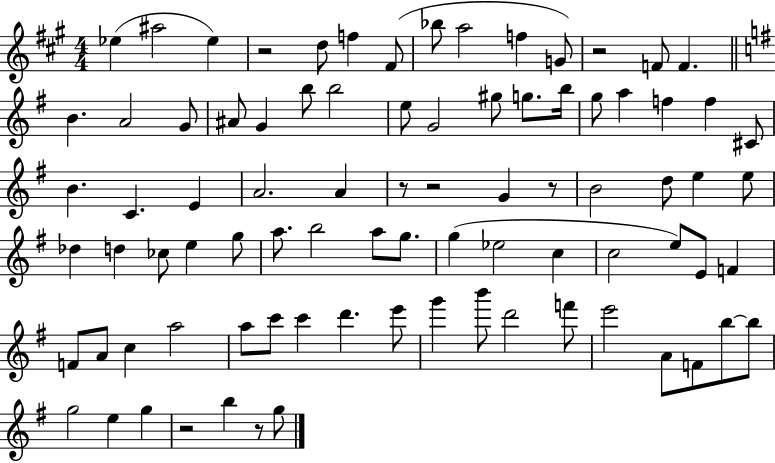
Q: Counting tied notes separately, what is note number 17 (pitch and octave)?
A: G4